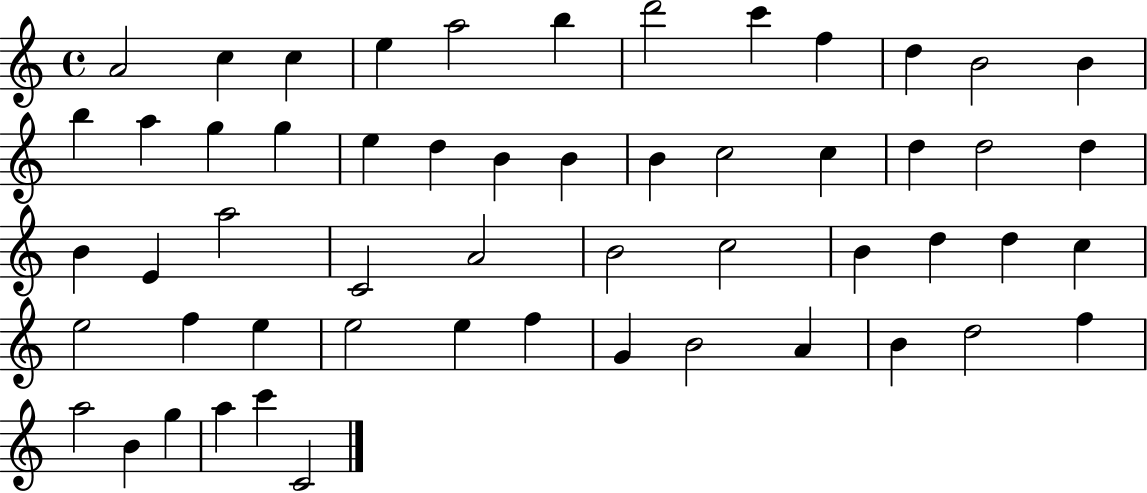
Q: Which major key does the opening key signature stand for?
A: C major